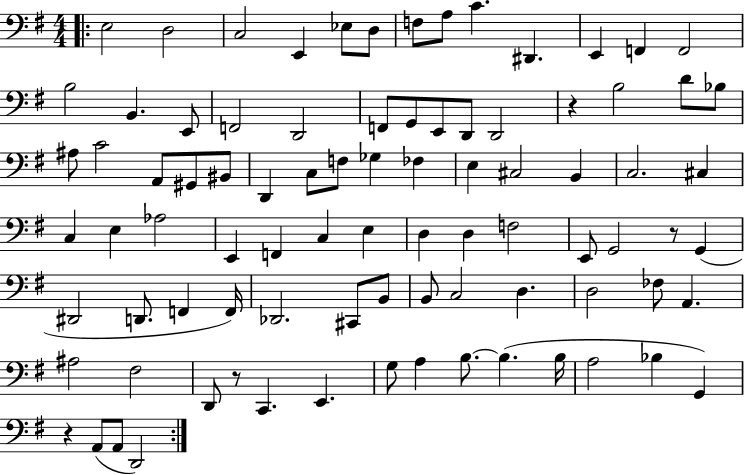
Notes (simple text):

E3/h D3/h C3/h E2/q Eb3/e D3/e F3/e A3/e C4/q. D#2/q. E2/q F2/q F2/h B3/h B2/q. E2/e F2/h D2/h F2/e G2/e E2/e D2/e D2/h R/q B3/h D4/e Bb3/e A#3/e C4/h A2/e G#2/e B#2/e D2/q C3/e F3/e Gb3/q Fb3/q E3/q C#3/h B2/q C3/h. C#3/q C3/q E3/q Ab3/h E2/q F2/q C3/q E3/q D3/q D3/q F3/h E2/e G2/h R/e G2/q D#2/h D2/e. F2/q F2/s Db2/h. C#2/e B2/e B2/e C3/h D3/q. D3/h Fb3/e A2/q. A#3/h F#3/h D2/e R/e C2/q. E2/q. G3/e A3/q B3/e. B3/q. B3/s A3/h Bb3/q G2/q R/q A2/e A2/e D2/h